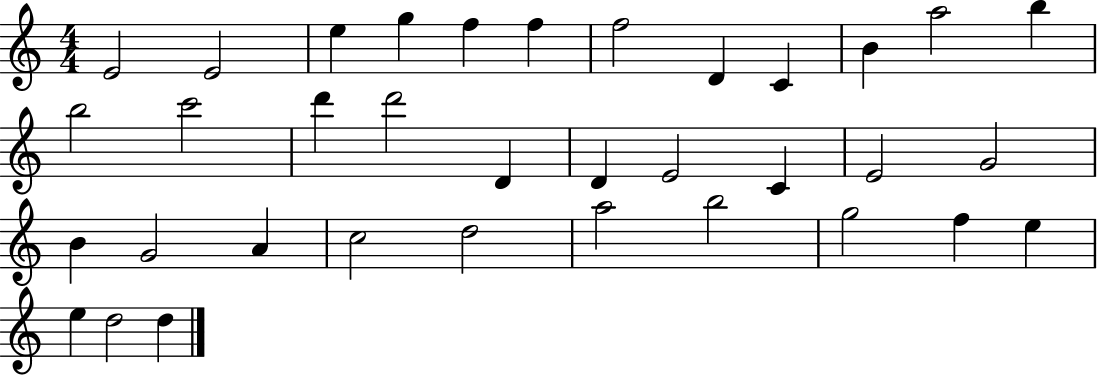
X:1
T:
M:4/4
L:1/8
K:C
E4 E4 | e2 g2 f2 f2 | f4 D2 C2 | B2 a4 b2 |
b4 c'4 | d'2 d'4 D2 | D2 E4 C2 | E4 G4 |
B2 G4 A2 | c4 d4 | a4 b4 | g4 f2 e2 |
e2 d4 d2 |]